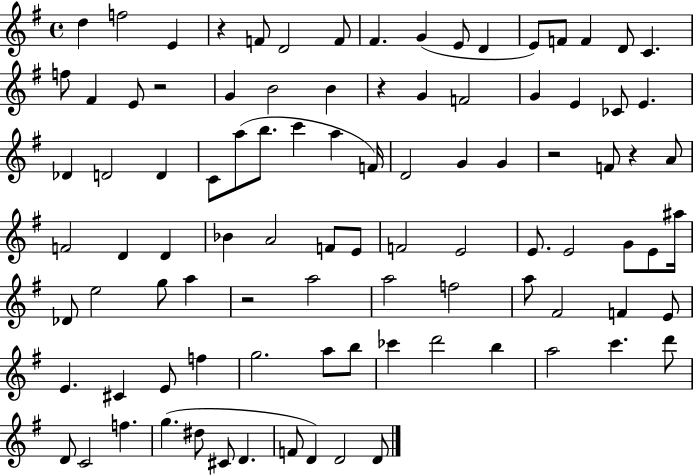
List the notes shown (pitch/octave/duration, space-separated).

D5/q F5/h E4/q R/q F4/e D4/h F4/e F#4/q. G4/q E4/e D4/q E4/e F4/e F4/q D4/e C4/q. F5/e F#4/q E4/e R/h G4/q B4/h B4/q R/q G4/q F4/h G4/q E4/q Cb4/e E4/q. Db4/q D4/h D4/q C4/e A5/e B5/e. C6/q A5/q F4/s D4/h G4/q G4/q R/h F4/e R/q A4/e F4/h D4/q D4/q Bb4/q A4/h F4/e E4/e F4/h E4/h E4/e. E4/h G4/e E4/e A#5/s Db4/e E5/h G5/e A5/q R/h A5/h A5/h F5/h A5/e F#4/h F4/q E4/e E4/q. C#4/q E4/e F5/q G5/h. A5/e B5/e Cb6/q D6/h B5/q A5/h C6/q. D6/e D4/e C4/h F5/q. G5/q. D#5/e C#4/e D4/q. F4/e D4/q D4/h D4/e